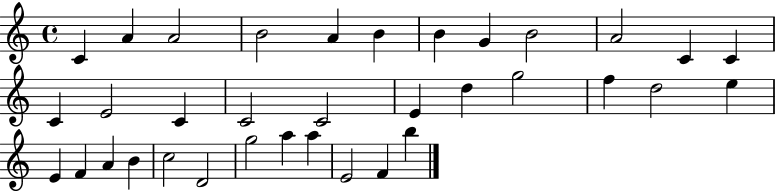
{
  \clef treble
  \time 4/4
  \defaultTimeSignature
  \key c \major
  c'4 a'4 a'2 | b'2 a'4 b'4 | b'4 g'4 b'2 | a'2 c'4 c'4 | \break c'4 e'2 c'4 | c'2 c'2 | e'4 d''4 g''2 | f''4 d''2 e''4 | \break e'4 f'4 a'4 b'4 | c''2 d'2 | g''2 a''4 a''4 | e'2 f'4 b''4 | \break \bar "|."
}